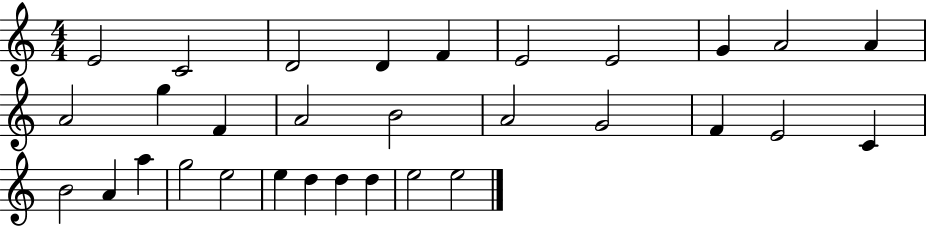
E4/h C4/h D4/h D4/q F4/q E4/h E4/h G4/q A4/h A4/q A4/h G5/q F4/q A4/h B4/h A4/h G4/h F4/q E4/h C4/q B4/h A4/q A5/q G5/h E5/h E5/q D5/q D5/q D5/q E5/h E5/h